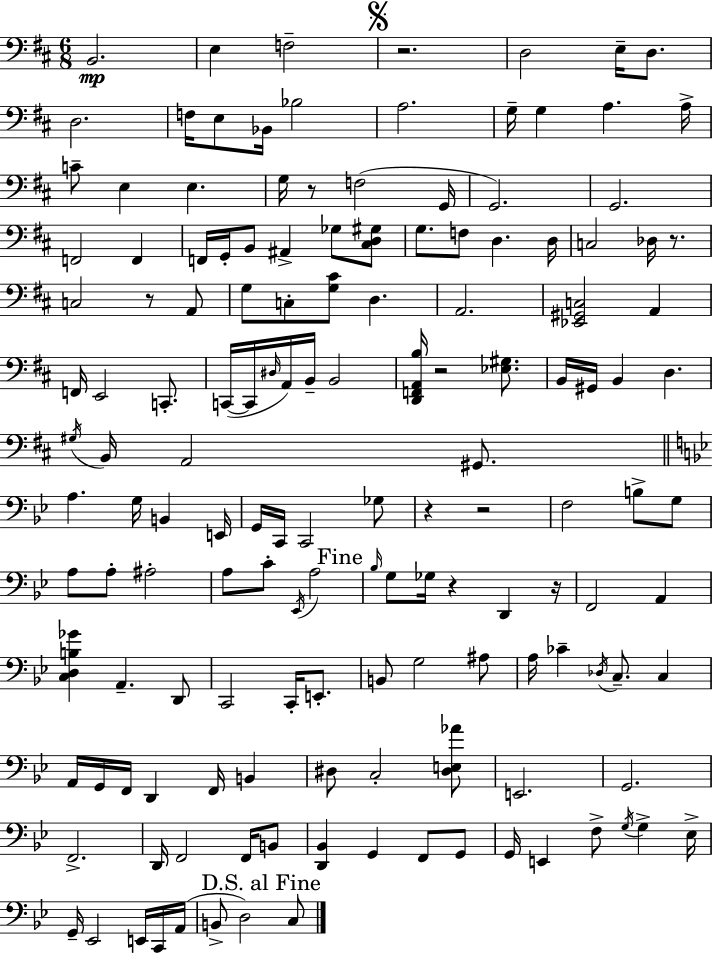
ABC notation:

X:1
T:
M:6/8
L:1/8
K:D clef=bass
!mp!B,,6 | E,2 !tenuto!=F,4 !segno!| z6 | D,4 !tenuto!E,/2 D,3/2 |
D,6 | =F,/2 E, _B,,/2 _B,4 | A,6 | !tenuto!G,/2 G,2 A,3 !accent!A,/2 |
!tenuto!=C E,2 E,3 | G,/2 z (=F,4 G,,/2 | G,,6) | G,,6 |
=F,,4 =F,,2 | =F,,/2 .G,,/2 B,, !accent!^A,,2 _G, [C,D,^G,] | G,3/2 =F, D,3 D,/2 | =C,4 _D,/2 z3/2 |
=C,4 z A,, | G, .=C, [G,^C] D,3 | A,,6 | [_E,,^G,,=C,]4 A,,2 |
=F,,/2 E,,4 .=C,,3/2 | (=C,,/2- =C,,/2 {^D,/2} A,,/2) !tenuto!B,,/2 B,,4 | [D,,=F,,A,,B,]/2 z4 [_E,^G,]3/2 | B,,/2 ^G,,/2 B,,2 D,3 |
{/^G,/2} B,,/2 A,,4 ^G,,3/2 ||
K:Bb clef=bass
A,3 G,/2 =B,,2 =E,,/2 | G,,/2 C,,/2 C,,4 _G, | z2 z4 | F,4 !accent!=B, G, |
A, .A, .^A,4 | A, .C {/E,,/2} A,4 "^Fine"| {B,/2} G, _G,/2 z2 D,,2 z/2 | F,,4 A,,2 |
[C,D,=B,_G]2 !tenuto!A,,3 D,, | C,,4 .C,,/2 .=E,,3/2 | =B,, G,4 ^A, | A,/2 !tenuto!_C2 {/_D,/2} !tenuto!=C,3/2 =C,2 |
A,,/2 G,,/2 F,,/2 D,,2 F,,/2 =B,,2 | ^D, .C,4 [^D,=E,_A] | =E,,6 | G,,6 |
!accent!F,,6 | D,,/2 F,,4 F,,/2 =B,, | [D,,B,,]2 G,,2 F,, G,, | G,,/2 =E,,2 !accent!F, {/G,/2} !accent!G,2 !accent!_E,/2 |
!tenuto!G,,/2 E,,4 =E,,/2 C,,/2 (A,,/2 | !accent!=B,, D,4) C, "^D.S. al Fine"|]